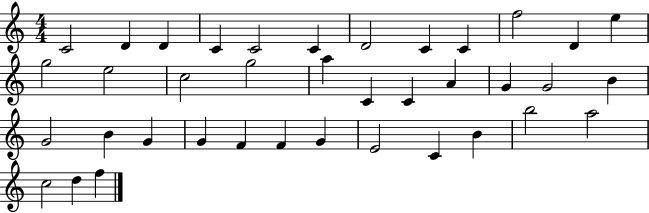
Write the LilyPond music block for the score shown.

{
  \clef treble
  \numericTimeSignature
  \time 4/4
  \key c \major
  c'2 d'4 d'4 | c'4 c'2 c'4 | d'2 c'4 c'4 | f''2 d'4 e''4 | \break g''2 e''2 | c''2 g''2 | a''4 c'4 c'4 a'4 | g'4 g'2 b'4 | \break g'2 b'4 g'4 | g'4 f'4 f'4 g'4 | e'2 c'4 b'4 | b''2 a''2 | \break c''2 d''4 f''4 | \bar "|."
}